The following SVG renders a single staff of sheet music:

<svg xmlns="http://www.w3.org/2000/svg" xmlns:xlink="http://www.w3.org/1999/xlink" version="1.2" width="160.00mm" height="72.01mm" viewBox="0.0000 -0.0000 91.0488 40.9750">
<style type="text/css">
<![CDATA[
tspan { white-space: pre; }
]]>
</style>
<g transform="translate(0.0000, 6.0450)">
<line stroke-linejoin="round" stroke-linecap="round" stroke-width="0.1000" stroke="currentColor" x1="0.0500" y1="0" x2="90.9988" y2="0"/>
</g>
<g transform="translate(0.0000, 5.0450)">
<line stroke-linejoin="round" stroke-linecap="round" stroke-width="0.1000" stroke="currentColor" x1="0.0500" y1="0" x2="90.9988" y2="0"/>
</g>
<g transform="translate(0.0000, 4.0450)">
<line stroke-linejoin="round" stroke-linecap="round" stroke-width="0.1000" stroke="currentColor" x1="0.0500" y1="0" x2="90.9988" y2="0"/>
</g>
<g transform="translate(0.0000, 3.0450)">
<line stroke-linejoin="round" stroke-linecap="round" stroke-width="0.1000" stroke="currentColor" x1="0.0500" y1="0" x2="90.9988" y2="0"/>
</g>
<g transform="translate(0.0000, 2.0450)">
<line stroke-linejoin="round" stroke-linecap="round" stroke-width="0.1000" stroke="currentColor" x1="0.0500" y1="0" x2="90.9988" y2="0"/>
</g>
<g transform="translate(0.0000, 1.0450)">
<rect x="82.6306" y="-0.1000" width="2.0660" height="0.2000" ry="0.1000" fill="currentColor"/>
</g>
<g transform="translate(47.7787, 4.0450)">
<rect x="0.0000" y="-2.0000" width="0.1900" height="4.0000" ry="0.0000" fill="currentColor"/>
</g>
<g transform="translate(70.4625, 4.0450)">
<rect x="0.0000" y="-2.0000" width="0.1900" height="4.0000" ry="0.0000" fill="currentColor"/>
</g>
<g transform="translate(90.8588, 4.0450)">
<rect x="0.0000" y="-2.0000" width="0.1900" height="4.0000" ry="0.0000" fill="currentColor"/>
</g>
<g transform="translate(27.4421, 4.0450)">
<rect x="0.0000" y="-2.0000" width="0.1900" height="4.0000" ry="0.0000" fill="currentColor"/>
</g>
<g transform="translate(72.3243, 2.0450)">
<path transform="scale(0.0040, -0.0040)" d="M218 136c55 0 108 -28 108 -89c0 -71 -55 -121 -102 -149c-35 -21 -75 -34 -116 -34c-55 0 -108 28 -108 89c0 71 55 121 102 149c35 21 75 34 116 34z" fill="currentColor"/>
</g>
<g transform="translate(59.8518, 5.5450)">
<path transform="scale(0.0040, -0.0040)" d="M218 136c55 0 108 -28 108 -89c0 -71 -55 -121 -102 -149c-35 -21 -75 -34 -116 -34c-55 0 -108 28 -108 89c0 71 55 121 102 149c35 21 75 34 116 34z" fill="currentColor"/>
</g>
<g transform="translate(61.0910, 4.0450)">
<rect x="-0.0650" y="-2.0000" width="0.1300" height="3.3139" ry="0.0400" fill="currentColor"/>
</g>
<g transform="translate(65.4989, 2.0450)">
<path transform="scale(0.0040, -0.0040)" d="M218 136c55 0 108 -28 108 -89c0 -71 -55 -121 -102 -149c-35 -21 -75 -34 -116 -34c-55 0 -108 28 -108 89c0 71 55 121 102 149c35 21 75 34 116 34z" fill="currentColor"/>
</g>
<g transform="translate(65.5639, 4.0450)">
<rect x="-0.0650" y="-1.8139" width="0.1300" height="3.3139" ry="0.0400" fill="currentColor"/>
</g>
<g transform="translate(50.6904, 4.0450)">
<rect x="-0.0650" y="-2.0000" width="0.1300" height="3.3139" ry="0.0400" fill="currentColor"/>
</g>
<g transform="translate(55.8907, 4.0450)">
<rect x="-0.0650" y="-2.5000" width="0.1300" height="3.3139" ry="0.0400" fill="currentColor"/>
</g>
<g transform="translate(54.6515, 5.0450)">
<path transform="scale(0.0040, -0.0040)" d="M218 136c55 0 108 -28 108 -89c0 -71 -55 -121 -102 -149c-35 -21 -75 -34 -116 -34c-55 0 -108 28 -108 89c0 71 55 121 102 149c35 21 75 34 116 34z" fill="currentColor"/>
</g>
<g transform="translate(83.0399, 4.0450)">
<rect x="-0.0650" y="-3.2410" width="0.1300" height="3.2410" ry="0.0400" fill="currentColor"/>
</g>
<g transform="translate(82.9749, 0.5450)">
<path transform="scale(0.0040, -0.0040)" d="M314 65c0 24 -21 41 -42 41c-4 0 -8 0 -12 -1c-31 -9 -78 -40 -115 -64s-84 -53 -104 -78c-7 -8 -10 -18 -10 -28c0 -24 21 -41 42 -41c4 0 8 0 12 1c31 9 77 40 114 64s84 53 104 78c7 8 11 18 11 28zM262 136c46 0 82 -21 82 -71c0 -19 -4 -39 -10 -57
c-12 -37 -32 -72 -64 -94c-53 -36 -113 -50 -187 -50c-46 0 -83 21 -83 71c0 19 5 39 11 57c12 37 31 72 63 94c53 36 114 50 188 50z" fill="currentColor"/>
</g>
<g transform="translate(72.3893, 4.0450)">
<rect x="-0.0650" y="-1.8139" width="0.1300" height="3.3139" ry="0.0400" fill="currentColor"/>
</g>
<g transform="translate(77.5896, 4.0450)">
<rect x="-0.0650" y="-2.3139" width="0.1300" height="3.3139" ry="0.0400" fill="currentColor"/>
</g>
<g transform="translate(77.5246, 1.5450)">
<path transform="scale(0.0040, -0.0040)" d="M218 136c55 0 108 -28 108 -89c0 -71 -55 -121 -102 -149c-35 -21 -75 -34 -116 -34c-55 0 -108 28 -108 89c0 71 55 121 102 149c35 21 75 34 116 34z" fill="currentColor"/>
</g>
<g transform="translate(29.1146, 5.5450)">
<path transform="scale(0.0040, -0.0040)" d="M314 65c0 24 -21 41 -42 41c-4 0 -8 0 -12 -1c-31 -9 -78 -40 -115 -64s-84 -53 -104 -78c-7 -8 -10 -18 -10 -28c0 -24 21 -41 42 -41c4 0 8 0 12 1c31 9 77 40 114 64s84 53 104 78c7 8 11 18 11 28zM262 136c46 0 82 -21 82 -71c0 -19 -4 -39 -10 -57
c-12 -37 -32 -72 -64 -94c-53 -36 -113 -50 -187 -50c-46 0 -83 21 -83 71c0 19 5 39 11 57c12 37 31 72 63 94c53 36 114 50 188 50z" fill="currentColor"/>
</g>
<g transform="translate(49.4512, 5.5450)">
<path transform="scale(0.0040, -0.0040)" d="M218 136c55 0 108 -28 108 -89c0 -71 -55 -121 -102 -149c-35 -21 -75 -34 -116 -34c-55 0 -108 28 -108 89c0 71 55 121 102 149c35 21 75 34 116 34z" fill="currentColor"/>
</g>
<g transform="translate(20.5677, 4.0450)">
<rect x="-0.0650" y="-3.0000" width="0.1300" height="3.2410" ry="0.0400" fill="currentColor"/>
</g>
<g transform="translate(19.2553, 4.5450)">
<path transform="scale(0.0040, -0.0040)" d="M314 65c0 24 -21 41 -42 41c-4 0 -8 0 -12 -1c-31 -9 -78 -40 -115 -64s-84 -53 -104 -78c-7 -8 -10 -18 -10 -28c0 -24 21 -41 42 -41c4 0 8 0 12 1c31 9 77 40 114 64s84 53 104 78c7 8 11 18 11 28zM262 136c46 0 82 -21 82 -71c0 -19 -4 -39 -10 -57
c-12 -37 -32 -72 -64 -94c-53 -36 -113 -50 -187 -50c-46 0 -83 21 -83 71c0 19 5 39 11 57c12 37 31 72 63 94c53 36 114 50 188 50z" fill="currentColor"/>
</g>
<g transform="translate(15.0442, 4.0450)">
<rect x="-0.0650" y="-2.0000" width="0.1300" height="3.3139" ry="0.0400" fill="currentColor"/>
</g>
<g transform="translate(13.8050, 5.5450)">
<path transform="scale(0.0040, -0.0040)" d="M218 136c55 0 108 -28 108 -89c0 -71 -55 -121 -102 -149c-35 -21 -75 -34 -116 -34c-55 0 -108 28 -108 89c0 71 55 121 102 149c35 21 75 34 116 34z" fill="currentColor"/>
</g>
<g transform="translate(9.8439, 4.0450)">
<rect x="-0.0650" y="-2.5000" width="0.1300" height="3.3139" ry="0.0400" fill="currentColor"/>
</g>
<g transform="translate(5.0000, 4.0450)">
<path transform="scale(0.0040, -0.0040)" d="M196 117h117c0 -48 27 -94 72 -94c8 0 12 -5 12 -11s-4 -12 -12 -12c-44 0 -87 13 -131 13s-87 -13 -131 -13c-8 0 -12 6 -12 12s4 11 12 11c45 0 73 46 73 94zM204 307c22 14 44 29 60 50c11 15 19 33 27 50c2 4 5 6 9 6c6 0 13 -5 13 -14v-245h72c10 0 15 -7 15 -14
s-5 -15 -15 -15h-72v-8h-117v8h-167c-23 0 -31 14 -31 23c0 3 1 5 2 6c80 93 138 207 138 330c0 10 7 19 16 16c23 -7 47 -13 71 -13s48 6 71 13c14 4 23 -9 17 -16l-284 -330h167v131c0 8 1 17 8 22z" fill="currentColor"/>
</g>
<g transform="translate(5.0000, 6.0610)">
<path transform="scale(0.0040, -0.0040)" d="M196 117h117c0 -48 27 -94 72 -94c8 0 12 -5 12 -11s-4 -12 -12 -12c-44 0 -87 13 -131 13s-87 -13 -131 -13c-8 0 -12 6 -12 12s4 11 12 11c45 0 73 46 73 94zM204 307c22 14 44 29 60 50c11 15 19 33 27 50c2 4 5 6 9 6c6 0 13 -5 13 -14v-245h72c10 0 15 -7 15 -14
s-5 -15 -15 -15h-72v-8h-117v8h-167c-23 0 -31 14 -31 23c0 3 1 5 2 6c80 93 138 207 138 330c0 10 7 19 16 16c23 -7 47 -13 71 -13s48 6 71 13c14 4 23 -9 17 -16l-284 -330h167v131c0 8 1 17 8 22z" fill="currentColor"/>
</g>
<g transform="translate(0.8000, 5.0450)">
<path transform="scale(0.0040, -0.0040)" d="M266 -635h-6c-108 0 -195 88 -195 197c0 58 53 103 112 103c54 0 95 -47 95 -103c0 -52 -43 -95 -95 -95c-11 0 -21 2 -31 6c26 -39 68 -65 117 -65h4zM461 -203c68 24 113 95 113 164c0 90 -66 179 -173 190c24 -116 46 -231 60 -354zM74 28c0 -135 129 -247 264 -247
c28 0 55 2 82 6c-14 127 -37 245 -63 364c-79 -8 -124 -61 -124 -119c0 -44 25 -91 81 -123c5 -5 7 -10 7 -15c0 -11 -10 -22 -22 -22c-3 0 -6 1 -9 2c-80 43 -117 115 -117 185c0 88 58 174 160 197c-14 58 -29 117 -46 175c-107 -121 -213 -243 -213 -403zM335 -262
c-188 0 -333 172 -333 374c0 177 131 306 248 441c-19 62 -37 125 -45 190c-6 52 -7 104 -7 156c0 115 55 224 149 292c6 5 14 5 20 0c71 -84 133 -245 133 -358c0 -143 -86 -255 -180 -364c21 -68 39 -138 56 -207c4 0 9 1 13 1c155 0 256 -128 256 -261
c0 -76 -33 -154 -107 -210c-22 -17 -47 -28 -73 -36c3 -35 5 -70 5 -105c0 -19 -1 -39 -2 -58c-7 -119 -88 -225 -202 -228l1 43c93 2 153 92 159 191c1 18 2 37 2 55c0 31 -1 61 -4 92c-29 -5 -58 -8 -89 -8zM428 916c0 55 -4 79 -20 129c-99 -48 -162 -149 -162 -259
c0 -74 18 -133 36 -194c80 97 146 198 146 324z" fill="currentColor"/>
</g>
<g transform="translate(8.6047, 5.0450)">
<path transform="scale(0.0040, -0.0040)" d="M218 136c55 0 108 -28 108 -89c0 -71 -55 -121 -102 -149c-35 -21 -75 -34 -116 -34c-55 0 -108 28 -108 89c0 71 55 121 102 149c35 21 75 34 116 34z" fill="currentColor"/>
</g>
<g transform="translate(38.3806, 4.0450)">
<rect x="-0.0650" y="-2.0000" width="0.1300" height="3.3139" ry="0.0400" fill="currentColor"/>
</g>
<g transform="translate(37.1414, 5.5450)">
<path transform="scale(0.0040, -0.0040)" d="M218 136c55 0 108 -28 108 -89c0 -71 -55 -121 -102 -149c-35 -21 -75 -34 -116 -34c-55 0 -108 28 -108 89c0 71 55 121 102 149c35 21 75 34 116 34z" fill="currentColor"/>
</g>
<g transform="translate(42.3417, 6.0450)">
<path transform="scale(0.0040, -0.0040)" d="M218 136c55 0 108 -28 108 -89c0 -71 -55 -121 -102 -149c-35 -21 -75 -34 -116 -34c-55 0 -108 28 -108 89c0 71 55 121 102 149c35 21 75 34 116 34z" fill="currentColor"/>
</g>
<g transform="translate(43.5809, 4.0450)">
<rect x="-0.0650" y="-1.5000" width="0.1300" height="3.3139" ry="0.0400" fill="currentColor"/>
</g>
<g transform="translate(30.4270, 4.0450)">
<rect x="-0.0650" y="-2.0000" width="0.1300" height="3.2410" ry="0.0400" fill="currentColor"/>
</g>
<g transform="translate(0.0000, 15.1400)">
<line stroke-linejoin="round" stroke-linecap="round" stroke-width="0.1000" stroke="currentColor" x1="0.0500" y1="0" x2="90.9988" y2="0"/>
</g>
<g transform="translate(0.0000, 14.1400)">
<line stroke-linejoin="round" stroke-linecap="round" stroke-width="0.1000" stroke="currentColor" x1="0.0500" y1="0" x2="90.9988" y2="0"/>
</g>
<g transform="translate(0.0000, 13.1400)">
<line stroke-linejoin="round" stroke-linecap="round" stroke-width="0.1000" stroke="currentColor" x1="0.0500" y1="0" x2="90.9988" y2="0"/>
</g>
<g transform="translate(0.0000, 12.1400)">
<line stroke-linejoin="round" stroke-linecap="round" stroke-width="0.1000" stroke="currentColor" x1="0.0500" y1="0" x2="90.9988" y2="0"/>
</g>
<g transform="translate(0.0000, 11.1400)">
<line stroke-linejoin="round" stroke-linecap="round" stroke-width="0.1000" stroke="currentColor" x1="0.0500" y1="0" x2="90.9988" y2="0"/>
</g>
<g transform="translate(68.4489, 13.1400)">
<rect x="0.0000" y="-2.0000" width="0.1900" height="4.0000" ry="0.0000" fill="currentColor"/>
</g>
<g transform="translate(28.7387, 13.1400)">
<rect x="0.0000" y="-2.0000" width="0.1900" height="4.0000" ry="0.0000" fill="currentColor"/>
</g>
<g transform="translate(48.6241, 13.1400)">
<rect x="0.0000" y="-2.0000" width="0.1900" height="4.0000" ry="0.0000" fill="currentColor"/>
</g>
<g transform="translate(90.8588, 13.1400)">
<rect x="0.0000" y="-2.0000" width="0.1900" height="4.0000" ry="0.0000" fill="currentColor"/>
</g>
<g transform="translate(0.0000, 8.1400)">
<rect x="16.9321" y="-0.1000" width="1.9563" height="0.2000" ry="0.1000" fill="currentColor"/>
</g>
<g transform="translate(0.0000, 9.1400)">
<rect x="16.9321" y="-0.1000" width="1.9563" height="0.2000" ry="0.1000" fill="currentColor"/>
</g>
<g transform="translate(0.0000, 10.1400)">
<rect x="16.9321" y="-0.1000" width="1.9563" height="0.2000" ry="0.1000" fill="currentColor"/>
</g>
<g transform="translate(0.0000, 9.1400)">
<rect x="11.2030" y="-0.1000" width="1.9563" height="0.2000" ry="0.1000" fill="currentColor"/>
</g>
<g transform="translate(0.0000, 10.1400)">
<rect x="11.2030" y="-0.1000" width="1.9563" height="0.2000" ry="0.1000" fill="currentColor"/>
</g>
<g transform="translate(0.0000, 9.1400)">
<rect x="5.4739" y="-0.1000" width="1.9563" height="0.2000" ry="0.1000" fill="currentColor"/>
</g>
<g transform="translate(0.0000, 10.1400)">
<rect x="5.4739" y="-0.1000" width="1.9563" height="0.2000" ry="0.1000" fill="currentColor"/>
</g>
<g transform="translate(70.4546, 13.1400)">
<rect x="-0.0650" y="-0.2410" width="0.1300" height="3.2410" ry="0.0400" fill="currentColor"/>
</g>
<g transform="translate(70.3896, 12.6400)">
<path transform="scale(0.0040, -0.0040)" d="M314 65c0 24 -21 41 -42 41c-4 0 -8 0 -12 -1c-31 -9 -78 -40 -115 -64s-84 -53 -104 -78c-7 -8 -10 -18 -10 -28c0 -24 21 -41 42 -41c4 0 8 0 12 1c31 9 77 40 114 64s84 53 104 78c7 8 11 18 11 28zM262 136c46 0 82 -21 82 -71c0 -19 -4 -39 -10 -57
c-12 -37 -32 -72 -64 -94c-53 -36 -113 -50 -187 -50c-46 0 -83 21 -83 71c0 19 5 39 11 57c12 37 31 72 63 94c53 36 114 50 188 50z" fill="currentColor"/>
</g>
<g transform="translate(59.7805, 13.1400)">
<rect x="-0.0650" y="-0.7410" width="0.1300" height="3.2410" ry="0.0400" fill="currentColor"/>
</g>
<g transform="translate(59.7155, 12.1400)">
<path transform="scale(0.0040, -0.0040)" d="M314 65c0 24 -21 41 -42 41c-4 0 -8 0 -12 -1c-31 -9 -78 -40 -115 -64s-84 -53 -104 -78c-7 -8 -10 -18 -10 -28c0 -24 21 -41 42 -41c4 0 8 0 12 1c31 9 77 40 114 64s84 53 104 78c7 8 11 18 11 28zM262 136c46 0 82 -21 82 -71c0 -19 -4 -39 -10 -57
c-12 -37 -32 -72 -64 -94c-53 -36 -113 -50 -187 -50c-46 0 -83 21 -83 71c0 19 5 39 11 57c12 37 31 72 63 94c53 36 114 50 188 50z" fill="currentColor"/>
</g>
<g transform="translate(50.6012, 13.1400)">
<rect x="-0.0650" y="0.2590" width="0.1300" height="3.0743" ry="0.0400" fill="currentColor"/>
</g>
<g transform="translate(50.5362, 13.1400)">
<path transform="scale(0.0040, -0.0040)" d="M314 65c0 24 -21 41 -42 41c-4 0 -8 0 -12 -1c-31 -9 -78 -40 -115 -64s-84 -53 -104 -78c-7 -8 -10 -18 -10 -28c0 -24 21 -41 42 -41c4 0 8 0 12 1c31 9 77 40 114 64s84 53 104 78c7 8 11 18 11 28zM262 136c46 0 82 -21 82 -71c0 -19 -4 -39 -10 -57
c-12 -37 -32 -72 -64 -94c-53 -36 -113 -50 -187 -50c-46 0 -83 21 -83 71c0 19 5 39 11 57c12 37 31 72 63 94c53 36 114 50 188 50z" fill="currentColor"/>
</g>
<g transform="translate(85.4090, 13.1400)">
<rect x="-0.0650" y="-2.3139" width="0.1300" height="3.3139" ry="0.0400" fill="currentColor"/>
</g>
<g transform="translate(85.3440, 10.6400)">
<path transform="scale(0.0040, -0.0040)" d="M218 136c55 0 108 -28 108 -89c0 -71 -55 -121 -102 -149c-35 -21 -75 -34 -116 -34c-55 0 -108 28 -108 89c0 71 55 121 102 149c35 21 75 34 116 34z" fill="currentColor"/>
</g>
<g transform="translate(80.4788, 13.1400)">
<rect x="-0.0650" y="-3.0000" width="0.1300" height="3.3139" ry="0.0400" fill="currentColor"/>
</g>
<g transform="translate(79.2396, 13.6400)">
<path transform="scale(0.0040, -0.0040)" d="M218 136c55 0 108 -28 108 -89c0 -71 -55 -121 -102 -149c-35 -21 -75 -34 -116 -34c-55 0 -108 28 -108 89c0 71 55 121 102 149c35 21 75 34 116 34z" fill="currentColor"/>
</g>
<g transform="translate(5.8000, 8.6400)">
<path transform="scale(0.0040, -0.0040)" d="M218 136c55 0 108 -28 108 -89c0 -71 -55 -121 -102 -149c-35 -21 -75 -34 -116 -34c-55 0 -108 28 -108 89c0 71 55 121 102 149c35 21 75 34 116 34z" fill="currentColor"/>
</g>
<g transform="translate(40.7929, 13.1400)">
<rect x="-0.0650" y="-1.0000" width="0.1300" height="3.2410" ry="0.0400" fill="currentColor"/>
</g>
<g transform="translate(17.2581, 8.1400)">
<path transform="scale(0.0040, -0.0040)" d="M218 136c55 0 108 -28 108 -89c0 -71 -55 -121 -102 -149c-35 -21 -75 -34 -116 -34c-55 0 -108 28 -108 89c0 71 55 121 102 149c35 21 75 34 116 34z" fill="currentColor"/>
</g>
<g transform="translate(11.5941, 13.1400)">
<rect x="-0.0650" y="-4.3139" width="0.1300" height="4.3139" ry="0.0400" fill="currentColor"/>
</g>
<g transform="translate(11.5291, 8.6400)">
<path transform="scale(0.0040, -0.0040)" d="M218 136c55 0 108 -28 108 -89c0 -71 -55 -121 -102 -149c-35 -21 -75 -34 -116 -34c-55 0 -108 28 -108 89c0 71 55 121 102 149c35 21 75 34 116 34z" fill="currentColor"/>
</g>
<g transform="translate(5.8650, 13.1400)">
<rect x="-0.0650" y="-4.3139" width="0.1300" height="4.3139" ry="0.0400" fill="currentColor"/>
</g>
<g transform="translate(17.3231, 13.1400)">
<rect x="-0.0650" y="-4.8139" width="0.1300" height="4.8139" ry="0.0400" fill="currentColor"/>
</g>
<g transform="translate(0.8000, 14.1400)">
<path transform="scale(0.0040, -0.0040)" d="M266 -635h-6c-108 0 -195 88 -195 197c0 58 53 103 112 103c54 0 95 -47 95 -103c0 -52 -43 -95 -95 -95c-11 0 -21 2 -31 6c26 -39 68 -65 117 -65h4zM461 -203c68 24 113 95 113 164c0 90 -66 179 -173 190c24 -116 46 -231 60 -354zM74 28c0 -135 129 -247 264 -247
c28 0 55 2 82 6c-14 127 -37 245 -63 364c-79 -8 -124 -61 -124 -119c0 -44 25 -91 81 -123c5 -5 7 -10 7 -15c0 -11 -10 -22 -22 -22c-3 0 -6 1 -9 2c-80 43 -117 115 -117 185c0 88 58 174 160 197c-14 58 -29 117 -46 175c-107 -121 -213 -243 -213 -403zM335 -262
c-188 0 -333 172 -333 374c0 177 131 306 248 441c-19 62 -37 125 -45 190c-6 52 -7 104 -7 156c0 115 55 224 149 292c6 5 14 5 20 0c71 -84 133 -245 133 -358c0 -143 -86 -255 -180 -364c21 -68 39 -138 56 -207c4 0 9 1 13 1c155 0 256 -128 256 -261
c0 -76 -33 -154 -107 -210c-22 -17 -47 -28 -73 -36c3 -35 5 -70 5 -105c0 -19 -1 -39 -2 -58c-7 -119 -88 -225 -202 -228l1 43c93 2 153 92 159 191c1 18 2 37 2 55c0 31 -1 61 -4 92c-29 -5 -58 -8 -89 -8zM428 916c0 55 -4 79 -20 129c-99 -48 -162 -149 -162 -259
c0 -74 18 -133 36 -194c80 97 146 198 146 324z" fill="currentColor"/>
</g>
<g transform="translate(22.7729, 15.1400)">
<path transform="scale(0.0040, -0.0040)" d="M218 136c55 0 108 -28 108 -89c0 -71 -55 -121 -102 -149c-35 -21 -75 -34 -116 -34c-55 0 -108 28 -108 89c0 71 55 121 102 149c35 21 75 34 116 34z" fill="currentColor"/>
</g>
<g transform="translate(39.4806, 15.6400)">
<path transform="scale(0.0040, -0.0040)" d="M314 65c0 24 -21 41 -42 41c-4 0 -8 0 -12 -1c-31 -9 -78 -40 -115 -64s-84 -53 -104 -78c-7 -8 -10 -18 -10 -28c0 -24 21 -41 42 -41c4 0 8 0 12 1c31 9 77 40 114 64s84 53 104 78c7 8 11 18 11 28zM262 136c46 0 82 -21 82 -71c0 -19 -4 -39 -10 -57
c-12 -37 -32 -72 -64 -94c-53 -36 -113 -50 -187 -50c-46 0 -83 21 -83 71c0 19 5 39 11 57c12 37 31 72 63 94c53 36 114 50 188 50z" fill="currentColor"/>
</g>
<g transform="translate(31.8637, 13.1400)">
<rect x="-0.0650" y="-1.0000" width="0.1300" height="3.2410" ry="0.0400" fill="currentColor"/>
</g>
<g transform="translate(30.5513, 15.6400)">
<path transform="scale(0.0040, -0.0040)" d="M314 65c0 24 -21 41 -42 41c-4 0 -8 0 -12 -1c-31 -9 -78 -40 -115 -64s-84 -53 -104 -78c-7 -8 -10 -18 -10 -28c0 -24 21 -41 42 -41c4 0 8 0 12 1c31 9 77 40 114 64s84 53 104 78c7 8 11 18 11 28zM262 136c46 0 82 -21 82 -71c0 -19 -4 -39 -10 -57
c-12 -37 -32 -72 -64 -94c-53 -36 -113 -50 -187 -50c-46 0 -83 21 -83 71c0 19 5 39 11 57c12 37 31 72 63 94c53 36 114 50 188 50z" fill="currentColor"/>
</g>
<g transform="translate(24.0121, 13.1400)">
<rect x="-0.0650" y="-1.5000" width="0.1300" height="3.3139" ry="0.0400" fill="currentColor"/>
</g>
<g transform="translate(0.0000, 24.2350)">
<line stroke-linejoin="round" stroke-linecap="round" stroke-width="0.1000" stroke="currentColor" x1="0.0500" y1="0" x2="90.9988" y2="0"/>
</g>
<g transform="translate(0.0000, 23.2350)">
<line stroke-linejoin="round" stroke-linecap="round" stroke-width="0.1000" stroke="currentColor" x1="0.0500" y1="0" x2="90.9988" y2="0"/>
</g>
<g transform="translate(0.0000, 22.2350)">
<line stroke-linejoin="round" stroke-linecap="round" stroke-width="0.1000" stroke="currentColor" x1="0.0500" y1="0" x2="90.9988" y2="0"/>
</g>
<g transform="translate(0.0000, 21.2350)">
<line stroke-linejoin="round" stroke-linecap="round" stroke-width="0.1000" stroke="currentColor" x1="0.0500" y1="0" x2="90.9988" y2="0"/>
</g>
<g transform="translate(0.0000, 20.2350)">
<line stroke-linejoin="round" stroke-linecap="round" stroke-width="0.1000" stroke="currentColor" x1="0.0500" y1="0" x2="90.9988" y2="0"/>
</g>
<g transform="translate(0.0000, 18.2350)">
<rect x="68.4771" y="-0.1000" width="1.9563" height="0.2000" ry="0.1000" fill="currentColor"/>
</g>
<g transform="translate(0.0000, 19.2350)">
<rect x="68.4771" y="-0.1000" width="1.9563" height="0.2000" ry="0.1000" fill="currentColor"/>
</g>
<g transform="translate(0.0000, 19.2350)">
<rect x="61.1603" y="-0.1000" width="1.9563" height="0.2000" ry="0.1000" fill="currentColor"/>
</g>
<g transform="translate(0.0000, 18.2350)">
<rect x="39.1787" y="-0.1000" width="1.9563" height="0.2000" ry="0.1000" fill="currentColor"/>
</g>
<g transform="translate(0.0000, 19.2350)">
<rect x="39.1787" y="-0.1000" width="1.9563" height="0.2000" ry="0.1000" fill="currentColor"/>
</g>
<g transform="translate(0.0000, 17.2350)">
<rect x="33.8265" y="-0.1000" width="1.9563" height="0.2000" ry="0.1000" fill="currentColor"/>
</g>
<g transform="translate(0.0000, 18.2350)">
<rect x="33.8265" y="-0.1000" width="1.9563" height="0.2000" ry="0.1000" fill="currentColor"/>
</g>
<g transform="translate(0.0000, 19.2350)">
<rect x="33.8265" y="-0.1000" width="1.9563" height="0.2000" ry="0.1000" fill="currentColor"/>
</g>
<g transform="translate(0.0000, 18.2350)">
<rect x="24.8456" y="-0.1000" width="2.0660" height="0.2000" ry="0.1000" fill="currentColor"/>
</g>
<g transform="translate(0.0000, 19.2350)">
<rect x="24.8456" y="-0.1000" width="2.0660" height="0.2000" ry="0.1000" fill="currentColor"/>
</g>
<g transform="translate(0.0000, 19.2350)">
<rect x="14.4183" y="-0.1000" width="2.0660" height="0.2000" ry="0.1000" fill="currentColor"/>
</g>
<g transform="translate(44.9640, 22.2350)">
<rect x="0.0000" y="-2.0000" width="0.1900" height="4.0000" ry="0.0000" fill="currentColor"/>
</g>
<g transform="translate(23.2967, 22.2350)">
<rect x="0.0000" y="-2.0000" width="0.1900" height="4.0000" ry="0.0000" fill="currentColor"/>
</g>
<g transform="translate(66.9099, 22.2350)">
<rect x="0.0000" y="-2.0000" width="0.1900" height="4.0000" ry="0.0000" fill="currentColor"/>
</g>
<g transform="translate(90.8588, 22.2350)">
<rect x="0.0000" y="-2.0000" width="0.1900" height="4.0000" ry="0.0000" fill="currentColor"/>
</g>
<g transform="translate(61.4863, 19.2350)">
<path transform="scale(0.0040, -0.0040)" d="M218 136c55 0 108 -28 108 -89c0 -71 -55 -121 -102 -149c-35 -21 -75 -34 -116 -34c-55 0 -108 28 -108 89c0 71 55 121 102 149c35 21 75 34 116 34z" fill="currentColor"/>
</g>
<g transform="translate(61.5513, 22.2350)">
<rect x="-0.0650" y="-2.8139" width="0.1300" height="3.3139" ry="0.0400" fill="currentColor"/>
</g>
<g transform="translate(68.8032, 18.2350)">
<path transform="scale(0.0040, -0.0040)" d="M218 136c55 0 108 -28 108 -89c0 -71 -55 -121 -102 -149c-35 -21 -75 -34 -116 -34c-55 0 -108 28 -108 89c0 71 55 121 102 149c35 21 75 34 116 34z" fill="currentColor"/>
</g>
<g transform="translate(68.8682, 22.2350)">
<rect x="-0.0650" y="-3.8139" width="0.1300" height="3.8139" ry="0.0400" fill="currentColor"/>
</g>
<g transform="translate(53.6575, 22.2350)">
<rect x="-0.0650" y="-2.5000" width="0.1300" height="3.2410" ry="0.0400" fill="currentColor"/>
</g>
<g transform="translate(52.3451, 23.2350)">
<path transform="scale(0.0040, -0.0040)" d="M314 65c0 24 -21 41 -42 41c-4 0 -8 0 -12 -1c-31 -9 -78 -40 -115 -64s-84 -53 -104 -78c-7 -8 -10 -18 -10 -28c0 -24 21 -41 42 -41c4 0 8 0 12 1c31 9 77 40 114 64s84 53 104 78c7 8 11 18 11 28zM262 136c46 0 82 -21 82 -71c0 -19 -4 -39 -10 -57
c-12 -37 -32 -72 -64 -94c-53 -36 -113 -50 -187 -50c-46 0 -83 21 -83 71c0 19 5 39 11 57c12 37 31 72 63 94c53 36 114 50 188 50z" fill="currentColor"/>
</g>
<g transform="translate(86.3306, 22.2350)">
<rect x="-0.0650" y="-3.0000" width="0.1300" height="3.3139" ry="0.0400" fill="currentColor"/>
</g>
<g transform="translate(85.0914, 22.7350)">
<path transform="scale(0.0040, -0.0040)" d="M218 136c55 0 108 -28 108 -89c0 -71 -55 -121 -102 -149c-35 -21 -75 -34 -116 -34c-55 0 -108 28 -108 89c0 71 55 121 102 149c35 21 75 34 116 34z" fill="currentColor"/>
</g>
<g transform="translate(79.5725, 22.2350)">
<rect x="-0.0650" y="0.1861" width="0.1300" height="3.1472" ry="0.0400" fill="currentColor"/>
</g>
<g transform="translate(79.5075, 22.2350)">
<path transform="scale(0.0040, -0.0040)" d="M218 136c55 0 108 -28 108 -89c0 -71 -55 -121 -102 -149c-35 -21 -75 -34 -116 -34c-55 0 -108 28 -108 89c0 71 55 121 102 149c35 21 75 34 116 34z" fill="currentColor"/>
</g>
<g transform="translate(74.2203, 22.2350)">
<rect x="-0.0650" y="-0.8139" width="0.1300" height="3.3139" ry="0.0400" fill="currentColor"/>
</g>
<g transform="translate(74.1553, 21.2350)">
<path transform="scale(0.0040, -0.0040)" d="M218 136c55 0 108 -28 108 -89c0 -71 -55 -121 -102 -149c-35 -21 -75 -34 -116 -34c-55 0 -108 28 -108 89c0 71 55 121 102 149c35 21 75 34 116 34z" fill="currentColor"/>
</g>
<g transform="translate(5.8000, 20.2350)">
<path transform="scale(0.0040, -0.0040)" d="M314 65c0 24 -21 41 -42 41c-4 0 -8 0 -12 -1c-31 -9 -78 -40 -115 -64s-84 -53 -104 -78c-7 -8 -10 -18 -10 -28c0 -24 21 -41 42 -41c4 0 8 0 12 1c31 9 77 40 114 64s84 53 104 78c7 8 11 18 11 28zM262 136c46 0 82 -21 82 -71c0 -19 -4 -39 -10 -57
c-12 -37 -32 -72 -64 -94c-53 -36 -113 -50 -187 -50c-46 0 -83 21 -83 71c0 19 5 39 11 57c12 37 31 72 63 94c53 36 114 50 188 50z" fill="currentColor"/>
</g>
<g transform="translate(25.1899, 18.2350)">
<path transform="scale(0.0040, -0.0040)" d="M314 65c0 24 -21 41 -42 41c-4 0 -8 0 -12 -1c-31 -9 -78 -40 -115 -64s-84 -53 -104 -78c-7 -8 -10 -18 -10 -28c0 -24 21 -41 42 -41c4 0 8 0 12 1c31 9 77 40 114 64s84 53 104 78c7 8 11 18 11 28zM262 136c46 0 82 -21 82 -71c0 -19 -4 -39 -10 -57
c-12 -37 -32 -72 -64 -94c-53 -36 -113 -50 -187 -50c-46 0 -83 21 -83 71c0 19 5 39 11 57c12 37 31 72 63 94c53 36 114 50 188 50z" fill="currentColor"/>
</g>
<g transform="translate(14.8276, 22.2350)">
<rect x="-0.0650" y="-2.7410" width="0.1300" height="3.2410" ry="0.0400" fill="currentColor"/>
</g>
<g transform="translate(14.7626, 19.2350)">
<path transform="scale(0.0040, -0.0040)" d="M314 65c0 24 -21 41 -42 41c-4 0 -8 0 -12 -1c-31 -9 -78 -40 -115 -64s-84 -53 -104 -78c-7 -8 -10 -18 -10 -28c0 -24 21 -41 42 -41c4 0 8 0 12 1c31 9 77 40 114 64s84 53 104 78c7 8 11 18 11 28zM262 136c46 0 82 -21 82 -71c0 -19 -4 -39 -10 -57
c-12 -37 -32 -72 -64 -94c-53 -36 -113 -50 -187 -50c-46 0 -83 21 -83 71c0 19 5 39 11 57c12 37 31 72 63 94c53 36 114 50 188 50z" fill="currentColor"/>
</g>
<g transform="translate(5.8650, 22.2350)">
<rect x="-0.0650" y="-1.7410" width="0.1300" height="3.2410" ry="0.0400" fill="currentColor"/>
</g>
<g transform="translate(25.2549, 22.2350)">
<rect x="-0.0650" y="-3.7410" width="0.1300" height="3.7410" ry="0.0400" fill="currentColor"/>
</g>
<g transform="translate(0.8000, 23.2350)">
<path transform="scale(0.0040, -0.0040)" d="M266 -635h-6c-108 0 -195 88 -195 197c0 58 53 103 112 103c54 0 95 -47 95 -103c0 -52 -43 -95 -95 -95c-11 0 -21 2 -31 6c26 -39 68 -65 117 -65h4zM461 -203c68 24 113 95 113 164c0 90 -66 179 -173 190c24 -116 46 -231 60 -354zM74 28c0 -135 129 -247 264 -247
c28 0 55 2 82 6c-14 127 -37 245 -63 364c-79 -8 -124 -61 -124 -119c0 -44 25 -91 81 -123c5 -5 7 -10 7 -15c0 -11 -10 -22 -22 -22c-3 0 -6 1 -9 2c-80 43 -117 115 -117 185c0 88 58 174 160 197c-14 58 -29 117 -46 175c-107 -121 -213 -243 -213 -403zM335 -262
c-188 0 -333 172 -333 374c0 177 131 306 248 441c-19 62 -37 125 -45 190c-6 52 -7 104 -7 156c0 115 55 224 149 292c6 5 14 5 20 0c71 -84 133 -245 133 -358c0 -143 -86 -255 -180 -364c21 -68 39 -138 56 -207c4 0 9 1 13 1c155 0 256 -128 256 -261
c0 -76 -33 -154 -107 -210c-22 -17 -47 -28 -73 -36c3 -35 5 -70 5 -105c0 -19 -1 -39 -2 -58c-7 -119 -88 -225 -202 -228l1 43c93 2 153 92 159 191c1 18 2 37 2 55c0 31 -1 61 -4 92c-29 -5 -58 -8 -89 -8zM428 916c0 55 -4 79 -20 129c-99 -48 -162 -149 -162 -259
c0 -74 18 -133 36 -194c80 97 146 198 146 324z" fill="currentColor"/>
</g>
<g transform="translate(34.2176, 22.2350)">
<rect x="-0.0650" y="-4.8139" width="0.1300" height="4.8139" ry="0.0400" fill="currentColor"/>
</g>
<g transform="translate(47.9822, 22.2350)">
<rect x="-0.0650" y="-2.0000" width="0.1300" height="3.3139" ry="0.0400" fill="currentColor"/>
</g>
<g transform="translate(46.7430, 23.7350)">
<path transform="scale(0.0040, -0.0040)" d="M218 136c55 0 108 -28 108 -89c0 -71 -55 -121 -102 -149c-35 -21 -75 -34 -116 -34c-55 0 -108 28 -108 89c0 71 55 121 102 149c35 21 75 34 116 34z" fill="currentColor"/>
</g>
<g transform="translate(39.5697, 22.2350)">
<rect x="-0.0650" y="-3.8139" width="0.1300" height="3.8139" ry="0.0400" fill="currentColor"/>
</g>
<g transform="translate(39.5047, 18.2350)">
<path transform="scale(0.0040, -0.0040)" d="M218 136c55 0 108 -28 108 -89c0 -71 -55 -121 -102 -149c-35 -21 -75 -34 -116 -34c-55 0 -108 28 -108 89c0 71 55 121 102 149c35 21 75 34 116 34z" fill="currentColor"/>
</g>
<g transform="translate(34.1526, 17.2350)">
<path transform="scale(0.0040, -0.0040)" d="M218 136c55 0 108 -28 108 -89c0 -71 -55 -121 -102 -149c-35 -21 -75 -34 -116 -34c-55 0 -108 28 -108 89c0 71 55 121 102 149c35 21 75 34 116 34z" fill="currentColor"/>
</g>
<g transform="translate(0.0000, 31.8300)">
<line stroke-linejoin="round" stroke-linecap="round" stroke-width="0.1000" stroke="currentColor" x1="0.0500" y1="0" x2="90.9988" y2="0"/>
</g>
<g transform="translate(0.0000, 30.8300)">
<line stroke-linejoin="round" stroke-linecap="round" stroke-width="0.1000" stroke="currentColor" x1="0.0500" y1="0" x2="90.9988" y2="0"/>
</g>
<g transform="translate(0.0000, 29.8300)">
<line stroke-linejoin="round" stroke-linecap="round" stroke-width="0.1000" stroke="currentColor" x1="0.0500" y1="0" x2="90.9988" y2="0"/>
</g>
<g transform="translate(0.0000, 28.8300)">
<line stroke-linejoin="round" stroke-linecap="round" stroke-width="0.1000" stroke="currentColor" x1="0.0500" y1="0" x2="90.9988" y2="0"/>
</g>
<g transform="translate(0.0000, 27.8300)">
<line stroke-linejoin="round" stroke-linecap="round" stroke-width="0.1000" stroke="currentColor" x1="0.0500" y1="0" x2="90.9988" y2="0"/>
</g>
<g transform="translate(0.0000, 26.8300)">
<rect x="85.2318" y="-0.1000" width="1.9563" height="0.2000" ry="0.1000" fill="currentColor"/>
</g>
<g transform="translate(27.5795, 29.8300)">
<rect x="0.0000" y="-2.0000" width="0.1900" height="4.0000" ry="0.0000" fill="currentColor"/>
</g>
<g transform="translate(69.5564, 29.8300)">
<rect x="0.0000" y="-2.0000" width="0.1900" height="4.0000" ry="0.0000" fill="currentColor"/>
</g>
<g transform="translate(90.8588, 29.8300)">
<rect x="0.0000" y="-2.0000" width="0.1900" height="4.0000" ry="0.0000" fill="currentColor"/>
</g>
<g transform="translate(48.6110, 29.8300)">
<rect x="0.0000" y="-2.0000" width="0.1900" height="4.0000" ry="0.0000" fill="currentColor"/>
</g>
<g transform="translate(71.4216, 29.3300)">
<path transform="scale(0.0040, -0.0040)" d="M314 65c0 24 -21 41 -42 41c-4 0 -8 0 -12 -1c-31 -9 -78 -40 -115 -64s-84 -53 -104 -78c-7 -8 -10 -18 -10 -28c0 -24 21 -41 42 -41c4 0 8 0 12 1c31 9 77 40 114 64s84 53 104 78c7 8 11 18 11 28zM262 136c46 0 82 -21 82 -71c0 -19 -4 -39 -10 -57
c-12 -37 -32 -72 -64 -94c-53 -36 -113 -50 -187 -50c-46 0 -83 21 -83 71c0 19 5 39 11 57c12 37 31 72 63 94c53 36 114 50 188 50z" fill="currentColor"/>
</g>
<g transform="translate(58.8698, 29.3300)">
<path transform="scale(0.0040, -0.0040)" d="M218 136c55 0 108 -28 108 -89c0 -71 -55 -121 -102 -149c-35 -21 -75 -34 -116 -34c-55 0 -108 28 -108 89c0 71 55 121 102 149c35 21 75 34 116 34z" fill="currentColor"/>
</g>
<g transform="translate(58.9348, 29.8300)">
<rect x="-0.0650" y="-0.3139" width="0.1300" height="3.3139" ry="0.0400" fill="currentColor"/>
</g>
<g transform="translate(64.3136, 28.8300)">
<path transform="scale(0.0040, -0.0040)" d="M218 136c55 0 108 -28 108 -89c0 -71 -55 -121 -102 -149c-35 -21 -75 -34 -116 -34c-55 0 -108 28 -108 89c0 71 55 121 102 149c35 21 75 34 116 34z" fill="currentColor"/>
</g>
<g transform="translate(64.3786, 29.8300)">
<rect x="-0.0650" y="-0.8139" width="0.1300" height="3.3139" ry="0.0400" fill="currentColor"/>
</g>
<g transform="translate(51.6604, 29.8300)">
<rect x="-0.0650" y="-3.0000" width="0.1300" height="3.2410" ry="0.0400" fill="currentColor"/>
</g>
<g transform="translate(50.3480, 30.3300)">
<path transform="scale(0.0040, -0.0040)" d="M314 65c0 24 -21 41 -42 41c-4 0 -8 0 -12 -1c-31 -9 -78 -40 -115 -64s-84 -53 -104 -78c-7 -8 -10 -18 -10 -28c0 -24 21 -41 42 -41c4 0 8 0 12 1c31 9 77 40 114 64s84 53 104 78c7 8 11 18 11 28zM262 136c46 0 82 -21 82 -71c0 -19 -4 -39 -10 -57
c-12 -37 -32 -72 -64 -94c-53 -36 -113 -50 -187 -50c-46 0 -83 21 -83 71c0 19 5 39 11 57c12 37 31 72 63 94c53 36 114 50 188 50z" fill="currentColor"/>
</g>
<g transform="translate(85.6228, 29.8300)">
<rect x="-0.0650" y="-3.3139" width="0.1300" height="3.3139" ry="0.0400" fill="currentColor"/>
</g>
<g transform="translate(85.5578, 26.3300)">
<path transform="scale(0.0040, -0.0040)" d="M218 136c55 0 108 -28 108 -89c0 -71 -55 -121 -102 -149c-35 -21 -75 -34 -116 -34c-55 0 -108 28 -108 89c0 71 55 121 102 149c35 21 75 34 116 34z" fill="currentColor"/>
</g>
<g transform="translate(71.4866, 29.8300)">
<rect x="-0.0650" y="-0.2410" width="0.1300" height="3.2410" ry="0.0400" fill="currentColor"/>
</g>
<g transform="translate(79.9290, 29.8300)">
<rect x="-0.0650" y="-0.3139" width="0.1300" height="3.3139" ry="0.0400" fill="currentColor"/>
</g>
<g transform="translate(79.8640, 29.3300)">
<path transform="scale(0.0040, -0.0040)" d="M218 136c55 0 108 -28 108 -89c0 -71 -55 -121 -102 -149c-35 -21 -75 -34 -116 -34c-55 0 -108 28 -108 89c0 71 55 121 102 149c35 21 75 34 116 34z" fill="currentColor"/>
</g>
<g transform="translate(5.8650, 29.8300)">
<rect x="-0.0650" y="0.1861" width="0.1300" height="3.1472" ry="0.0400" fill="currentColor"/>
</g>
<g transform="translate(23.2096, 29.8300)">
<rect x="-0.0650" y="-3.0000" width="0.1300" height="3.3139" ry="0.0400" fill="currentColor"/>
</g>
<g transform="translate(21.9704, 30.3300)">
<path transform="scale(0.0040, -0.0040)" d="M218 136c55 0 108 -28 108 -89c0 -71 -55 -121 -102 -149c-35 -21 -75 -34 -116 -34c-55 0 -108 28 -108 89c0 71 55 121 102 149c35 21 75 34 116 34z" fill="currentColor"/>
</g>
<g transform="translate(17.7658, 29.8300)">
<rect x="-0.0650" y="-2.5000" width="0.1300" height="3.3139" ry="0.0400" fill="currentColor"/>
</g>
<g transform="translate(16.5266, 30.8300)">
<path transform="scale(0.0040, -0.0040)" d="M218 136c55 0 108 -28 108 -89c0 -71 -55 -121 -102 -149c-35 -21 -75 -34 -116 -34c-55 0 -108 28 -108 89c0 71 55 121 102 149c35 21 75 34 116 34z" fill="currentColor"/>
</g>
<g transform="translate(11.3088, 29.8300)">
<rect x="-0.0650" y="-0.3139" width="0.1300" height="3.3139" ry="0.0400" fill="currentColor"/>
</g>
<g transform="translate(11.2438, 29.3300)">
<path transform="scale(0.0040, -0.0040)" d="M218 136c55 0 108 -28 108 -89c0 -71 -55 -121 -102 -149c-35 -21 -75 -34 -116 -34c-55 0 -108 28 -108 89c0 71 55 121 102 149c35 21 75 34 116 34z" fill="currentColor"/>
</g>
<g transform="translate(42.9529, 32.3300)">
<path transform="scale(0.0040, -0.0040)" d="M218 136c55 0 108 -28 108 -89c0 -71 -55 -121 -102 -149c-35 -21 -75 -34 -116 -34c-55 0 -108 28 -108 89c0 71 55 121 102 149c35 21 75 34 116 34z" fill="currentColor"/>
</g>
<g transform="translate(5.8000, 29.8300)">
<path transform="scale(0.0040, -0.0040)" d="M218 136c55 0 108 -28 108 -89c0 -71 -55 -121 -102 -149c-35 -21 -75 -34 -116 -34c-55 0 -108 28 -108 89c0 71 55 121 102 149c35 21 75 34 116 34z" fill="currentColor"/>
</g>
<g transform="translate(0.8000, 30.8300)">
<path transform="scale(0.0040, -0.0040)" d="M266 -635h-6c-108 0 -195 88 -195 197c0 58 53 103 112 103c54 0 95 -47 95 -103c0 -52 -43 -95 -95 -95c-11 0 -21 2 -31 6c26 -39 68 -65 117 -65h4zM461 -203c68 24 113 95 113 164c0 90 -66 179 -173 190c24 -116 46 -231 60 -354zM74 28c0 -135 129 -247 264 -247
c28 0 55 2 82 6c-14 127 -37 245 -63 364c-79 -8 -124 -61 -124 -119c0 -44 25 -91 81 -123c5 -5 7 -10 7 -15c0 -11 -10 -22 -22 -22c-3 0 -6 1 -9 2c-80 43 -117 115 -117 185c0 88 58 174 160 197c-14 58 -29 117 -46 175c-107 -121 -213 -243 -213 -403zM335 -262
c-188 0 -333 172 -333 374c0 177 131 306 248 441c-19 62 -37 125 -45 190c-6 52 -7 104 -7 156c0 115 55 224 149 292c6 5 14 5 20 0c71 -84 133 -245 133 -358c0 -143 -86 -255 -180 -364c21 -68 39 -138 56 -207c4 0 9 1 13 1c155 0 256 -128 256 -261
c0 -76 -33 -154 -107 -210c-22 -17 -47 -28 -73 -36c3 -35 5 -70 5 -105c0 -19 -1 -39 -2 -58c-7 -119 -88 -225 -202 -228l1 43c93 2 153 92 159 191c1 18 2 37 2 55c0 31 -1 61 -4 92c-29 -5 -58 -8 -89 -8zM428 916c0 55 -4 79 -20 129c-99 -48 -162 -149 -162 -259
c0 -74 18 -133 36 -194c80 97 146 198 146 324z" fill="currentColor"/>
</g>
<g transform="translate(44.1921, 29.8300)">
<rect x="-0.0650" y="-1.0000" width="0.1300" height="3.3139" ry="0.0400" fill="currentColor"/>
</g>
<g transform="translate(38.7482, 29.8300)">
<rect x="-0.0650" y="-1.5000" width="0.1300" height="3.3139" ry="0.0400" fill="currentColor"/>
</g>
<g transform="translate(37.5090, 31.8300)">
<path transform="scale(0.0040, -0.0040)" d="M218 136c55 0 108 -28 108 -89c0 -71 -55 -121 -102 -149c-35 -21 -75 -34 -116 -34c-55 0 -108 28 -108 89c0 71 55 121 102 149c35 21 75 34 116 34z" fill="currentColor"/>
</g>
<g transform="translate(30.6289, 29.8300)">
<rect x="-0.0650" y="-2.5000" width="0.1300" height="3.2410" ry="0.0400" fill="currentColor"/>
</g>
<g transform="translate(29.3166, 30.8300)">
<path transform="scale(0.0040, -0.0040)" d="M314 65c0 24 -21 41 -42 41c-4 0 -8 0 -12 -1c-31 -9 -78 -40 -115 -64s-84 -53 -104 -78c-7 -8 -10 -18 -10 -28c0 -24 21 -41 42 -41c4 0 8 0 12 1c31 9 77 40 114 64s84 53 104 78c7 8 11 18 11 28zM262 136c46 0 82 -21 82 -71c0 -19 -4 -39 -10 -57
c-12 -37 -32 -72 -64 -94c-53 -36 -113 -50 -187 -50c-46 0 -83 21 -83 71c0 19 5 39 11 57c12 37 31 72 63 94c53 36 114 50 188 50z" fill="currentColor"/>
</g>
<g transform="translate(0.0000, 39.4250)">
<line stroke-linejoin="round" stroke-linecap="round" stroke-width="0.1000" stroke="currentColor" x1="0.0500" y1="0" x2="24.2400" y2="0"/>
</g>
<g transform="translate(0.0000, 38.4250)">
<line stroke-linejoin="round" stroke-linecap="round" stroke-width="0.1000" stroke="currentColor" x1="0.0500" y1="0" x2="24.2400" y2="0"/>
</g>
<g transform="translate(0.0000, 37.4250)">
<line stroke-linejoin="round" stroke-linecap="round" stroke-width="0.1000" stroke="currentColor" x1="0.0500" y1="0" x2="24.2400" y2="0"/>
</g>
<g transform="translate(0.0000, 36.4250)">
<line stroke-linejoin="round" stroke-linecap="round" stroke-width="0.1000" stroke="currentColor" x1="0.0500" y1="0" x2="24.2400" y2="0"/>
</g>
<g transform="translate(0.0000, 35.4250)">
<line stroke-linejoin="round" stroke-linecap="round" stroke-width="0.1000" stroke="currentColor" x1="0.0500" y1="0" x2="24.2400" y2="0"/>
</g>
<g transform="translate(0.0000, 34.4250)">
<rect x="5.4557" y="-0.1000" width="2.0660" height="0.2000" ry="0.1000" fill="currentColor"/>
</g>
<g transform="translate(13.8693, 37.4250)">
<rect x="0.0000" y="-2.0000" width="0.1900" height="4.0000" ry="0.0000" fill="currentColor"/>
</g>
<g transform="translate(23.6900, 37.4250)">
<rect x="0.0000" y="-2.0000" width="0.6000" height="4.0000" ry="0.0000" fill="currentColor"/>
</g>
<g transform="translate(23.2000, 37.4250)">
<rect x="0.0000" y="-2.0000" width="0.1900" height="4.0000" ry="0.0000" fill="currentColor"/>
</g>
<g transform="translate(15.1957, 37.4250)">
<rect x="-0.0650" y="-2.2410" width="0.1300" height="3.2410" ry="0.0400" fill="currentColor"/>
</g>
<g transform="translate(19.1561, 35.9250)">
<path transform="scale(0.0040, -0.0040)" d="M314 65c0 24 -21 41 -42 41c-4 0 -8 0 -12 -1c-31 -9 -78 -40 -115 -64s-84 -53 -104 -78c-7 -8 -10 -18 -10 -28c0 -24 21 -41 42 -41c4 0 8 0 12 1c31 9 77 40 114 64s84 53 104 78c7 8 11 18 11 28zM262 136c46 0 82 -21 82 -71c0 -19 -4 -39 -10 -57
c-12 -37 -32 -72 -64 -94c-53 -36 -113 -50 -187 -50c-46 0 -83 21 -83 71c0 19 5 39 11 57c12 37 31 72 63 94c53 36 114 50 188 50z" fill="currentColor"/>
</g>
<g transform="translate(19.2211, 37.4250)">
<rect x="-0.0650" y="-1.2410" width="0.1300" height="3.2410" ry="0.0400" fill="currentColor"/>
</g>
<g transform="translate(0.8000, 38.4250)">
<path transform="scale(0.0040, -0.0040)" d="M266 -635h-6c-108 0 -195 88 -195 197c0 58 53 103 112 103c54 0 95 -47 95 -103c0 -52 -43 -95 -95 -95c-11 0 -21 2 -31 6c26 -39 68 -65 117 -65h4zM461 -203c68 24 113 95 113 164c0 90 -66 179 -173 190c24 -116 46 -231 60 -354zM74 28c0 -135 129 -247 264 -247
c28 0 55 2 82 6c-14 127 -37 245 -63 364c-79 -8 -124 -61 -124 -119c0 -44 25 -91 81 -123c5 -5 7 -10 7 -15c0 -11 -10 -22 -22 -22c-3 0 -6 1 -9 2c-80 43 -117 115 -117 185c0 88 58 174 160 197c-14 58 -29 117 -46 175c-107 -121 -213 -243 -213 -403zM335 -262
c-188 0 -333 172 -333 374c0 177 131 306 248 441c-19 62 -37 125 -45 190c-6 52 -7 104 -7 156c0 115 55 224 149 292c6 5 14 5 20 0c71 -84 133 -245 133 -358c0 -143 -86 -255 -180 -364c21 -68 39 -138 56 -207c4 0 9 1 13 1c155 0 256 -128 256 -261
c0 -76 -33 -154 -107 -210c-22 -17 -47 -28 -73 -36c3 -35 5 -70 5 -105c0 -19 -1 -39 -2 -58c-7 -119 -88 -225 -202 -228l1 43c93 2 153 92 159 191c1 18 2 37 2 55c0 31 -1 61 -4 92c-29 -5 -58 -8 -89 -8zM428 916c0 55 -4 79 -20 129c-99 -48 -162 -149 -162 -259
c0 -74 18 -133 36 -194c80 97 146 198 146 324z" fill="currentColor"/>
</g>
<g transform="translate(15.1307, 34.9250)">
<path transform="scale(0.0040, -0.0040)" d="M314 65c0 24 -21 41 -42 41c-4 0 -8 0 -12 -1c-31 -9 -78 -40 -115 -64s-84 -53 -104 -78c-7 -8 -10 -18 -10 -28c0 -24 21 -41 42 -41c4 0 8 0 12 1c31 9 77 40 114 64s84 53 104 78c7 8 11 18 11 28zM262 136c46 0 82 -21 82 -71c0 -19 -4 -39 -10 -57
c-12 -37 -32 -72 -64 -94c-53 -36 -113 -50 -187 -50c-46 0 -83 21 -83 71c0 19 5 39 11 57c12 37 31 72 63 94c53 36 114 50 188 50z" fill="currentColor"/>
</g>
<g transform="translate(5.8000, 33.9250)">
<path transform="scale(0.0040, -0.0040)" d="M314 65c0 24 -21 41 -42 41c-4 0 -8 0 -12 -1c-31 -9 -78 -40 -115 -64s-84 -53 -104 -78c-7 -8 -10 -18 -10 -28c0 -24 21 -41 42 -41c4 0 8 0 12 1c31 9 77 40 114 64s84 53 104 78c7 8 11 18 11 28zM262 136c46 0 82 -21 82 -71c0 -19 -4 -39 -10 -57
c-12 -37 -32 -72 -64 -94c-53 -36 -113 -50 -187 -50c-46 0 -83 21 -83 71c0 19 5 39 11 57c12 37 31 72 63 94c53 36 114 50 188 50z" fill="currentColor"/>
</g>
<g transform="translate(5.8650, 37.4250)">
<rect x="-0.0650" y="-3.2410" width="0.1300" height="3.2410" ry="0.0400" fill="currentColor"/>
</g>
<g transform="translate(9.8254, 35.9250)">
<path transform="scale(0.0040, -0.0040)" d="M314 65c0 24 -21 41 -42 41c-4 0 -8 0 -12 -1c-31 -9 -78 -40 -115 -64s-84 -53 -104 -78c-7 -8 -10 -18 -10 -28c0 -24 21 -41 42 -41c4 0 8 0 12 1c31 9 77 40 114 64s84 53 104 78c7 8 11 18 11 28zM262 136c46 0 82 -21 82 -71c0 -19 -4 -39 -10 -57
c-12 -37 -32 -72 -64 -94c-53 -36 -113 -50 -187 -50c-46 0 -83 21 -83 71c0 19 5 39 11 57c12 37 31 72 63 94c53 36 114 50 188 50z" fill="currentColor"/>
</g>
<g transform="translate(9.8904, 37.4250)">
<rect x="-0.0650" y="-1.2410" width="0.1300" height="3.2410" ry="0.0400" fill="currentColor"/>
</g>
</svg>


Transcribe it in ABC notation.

X:1
T:
M:4/4
L:1/8
K:C
G2 F2 A4 | F4 F2 E2 | F2 G2 F2 f2 | f2 g2 b4 |
d'2 d'2 e'2 E2 | D4 D4 | B4 d4 | c4 A2 g2 |
f4 a4 | c'4 e'2 c'2 | F2 G4 a2 | c'2 d2 B2 A2 |
B2 c2 G2 A2 | G4 E2 D2 | A4 c2 d2 | c4 c2 b2 |
b4 e4 | g4 e4 |]